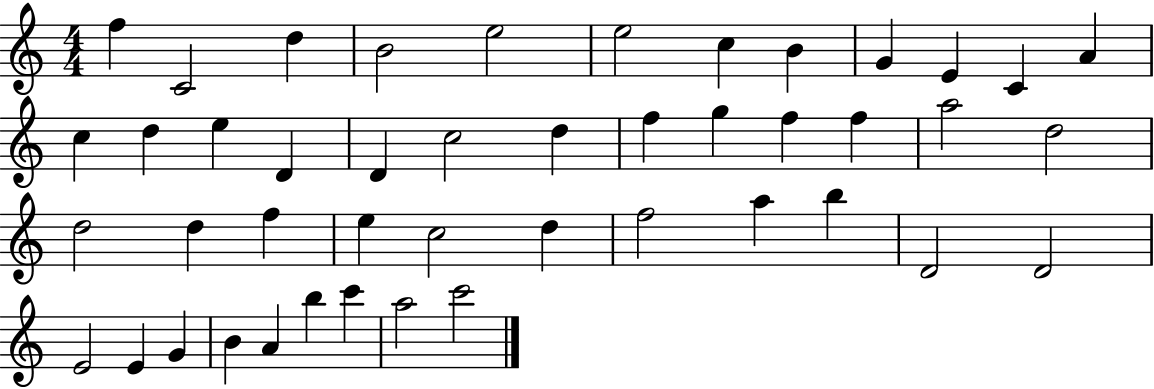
X:1
T:
M:4/4
L:1/8
K:C
f2 C4 d2 | B4 e4 | e4 c2 B2 | G2 E2 C2 A2 |
c2 d2 e2 D2 | D2 c4 d2 | f2 g2 f2 f2 | a4 d4 |
d4 d2 f2 | e2 c4 d2 | f4 a2 b2 | D4 D4 |
E4 E2 G2 | B2 A2 b2 c'2 | a4 c'4 |]